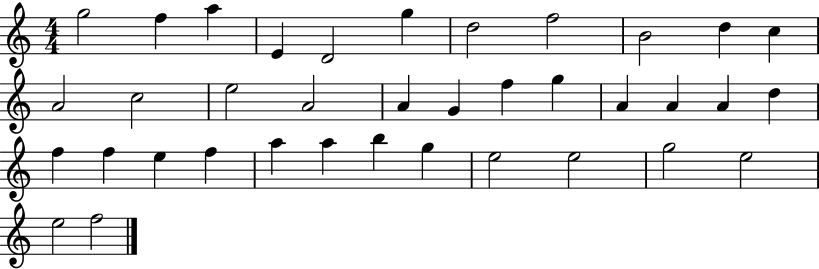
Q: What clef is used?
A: treble